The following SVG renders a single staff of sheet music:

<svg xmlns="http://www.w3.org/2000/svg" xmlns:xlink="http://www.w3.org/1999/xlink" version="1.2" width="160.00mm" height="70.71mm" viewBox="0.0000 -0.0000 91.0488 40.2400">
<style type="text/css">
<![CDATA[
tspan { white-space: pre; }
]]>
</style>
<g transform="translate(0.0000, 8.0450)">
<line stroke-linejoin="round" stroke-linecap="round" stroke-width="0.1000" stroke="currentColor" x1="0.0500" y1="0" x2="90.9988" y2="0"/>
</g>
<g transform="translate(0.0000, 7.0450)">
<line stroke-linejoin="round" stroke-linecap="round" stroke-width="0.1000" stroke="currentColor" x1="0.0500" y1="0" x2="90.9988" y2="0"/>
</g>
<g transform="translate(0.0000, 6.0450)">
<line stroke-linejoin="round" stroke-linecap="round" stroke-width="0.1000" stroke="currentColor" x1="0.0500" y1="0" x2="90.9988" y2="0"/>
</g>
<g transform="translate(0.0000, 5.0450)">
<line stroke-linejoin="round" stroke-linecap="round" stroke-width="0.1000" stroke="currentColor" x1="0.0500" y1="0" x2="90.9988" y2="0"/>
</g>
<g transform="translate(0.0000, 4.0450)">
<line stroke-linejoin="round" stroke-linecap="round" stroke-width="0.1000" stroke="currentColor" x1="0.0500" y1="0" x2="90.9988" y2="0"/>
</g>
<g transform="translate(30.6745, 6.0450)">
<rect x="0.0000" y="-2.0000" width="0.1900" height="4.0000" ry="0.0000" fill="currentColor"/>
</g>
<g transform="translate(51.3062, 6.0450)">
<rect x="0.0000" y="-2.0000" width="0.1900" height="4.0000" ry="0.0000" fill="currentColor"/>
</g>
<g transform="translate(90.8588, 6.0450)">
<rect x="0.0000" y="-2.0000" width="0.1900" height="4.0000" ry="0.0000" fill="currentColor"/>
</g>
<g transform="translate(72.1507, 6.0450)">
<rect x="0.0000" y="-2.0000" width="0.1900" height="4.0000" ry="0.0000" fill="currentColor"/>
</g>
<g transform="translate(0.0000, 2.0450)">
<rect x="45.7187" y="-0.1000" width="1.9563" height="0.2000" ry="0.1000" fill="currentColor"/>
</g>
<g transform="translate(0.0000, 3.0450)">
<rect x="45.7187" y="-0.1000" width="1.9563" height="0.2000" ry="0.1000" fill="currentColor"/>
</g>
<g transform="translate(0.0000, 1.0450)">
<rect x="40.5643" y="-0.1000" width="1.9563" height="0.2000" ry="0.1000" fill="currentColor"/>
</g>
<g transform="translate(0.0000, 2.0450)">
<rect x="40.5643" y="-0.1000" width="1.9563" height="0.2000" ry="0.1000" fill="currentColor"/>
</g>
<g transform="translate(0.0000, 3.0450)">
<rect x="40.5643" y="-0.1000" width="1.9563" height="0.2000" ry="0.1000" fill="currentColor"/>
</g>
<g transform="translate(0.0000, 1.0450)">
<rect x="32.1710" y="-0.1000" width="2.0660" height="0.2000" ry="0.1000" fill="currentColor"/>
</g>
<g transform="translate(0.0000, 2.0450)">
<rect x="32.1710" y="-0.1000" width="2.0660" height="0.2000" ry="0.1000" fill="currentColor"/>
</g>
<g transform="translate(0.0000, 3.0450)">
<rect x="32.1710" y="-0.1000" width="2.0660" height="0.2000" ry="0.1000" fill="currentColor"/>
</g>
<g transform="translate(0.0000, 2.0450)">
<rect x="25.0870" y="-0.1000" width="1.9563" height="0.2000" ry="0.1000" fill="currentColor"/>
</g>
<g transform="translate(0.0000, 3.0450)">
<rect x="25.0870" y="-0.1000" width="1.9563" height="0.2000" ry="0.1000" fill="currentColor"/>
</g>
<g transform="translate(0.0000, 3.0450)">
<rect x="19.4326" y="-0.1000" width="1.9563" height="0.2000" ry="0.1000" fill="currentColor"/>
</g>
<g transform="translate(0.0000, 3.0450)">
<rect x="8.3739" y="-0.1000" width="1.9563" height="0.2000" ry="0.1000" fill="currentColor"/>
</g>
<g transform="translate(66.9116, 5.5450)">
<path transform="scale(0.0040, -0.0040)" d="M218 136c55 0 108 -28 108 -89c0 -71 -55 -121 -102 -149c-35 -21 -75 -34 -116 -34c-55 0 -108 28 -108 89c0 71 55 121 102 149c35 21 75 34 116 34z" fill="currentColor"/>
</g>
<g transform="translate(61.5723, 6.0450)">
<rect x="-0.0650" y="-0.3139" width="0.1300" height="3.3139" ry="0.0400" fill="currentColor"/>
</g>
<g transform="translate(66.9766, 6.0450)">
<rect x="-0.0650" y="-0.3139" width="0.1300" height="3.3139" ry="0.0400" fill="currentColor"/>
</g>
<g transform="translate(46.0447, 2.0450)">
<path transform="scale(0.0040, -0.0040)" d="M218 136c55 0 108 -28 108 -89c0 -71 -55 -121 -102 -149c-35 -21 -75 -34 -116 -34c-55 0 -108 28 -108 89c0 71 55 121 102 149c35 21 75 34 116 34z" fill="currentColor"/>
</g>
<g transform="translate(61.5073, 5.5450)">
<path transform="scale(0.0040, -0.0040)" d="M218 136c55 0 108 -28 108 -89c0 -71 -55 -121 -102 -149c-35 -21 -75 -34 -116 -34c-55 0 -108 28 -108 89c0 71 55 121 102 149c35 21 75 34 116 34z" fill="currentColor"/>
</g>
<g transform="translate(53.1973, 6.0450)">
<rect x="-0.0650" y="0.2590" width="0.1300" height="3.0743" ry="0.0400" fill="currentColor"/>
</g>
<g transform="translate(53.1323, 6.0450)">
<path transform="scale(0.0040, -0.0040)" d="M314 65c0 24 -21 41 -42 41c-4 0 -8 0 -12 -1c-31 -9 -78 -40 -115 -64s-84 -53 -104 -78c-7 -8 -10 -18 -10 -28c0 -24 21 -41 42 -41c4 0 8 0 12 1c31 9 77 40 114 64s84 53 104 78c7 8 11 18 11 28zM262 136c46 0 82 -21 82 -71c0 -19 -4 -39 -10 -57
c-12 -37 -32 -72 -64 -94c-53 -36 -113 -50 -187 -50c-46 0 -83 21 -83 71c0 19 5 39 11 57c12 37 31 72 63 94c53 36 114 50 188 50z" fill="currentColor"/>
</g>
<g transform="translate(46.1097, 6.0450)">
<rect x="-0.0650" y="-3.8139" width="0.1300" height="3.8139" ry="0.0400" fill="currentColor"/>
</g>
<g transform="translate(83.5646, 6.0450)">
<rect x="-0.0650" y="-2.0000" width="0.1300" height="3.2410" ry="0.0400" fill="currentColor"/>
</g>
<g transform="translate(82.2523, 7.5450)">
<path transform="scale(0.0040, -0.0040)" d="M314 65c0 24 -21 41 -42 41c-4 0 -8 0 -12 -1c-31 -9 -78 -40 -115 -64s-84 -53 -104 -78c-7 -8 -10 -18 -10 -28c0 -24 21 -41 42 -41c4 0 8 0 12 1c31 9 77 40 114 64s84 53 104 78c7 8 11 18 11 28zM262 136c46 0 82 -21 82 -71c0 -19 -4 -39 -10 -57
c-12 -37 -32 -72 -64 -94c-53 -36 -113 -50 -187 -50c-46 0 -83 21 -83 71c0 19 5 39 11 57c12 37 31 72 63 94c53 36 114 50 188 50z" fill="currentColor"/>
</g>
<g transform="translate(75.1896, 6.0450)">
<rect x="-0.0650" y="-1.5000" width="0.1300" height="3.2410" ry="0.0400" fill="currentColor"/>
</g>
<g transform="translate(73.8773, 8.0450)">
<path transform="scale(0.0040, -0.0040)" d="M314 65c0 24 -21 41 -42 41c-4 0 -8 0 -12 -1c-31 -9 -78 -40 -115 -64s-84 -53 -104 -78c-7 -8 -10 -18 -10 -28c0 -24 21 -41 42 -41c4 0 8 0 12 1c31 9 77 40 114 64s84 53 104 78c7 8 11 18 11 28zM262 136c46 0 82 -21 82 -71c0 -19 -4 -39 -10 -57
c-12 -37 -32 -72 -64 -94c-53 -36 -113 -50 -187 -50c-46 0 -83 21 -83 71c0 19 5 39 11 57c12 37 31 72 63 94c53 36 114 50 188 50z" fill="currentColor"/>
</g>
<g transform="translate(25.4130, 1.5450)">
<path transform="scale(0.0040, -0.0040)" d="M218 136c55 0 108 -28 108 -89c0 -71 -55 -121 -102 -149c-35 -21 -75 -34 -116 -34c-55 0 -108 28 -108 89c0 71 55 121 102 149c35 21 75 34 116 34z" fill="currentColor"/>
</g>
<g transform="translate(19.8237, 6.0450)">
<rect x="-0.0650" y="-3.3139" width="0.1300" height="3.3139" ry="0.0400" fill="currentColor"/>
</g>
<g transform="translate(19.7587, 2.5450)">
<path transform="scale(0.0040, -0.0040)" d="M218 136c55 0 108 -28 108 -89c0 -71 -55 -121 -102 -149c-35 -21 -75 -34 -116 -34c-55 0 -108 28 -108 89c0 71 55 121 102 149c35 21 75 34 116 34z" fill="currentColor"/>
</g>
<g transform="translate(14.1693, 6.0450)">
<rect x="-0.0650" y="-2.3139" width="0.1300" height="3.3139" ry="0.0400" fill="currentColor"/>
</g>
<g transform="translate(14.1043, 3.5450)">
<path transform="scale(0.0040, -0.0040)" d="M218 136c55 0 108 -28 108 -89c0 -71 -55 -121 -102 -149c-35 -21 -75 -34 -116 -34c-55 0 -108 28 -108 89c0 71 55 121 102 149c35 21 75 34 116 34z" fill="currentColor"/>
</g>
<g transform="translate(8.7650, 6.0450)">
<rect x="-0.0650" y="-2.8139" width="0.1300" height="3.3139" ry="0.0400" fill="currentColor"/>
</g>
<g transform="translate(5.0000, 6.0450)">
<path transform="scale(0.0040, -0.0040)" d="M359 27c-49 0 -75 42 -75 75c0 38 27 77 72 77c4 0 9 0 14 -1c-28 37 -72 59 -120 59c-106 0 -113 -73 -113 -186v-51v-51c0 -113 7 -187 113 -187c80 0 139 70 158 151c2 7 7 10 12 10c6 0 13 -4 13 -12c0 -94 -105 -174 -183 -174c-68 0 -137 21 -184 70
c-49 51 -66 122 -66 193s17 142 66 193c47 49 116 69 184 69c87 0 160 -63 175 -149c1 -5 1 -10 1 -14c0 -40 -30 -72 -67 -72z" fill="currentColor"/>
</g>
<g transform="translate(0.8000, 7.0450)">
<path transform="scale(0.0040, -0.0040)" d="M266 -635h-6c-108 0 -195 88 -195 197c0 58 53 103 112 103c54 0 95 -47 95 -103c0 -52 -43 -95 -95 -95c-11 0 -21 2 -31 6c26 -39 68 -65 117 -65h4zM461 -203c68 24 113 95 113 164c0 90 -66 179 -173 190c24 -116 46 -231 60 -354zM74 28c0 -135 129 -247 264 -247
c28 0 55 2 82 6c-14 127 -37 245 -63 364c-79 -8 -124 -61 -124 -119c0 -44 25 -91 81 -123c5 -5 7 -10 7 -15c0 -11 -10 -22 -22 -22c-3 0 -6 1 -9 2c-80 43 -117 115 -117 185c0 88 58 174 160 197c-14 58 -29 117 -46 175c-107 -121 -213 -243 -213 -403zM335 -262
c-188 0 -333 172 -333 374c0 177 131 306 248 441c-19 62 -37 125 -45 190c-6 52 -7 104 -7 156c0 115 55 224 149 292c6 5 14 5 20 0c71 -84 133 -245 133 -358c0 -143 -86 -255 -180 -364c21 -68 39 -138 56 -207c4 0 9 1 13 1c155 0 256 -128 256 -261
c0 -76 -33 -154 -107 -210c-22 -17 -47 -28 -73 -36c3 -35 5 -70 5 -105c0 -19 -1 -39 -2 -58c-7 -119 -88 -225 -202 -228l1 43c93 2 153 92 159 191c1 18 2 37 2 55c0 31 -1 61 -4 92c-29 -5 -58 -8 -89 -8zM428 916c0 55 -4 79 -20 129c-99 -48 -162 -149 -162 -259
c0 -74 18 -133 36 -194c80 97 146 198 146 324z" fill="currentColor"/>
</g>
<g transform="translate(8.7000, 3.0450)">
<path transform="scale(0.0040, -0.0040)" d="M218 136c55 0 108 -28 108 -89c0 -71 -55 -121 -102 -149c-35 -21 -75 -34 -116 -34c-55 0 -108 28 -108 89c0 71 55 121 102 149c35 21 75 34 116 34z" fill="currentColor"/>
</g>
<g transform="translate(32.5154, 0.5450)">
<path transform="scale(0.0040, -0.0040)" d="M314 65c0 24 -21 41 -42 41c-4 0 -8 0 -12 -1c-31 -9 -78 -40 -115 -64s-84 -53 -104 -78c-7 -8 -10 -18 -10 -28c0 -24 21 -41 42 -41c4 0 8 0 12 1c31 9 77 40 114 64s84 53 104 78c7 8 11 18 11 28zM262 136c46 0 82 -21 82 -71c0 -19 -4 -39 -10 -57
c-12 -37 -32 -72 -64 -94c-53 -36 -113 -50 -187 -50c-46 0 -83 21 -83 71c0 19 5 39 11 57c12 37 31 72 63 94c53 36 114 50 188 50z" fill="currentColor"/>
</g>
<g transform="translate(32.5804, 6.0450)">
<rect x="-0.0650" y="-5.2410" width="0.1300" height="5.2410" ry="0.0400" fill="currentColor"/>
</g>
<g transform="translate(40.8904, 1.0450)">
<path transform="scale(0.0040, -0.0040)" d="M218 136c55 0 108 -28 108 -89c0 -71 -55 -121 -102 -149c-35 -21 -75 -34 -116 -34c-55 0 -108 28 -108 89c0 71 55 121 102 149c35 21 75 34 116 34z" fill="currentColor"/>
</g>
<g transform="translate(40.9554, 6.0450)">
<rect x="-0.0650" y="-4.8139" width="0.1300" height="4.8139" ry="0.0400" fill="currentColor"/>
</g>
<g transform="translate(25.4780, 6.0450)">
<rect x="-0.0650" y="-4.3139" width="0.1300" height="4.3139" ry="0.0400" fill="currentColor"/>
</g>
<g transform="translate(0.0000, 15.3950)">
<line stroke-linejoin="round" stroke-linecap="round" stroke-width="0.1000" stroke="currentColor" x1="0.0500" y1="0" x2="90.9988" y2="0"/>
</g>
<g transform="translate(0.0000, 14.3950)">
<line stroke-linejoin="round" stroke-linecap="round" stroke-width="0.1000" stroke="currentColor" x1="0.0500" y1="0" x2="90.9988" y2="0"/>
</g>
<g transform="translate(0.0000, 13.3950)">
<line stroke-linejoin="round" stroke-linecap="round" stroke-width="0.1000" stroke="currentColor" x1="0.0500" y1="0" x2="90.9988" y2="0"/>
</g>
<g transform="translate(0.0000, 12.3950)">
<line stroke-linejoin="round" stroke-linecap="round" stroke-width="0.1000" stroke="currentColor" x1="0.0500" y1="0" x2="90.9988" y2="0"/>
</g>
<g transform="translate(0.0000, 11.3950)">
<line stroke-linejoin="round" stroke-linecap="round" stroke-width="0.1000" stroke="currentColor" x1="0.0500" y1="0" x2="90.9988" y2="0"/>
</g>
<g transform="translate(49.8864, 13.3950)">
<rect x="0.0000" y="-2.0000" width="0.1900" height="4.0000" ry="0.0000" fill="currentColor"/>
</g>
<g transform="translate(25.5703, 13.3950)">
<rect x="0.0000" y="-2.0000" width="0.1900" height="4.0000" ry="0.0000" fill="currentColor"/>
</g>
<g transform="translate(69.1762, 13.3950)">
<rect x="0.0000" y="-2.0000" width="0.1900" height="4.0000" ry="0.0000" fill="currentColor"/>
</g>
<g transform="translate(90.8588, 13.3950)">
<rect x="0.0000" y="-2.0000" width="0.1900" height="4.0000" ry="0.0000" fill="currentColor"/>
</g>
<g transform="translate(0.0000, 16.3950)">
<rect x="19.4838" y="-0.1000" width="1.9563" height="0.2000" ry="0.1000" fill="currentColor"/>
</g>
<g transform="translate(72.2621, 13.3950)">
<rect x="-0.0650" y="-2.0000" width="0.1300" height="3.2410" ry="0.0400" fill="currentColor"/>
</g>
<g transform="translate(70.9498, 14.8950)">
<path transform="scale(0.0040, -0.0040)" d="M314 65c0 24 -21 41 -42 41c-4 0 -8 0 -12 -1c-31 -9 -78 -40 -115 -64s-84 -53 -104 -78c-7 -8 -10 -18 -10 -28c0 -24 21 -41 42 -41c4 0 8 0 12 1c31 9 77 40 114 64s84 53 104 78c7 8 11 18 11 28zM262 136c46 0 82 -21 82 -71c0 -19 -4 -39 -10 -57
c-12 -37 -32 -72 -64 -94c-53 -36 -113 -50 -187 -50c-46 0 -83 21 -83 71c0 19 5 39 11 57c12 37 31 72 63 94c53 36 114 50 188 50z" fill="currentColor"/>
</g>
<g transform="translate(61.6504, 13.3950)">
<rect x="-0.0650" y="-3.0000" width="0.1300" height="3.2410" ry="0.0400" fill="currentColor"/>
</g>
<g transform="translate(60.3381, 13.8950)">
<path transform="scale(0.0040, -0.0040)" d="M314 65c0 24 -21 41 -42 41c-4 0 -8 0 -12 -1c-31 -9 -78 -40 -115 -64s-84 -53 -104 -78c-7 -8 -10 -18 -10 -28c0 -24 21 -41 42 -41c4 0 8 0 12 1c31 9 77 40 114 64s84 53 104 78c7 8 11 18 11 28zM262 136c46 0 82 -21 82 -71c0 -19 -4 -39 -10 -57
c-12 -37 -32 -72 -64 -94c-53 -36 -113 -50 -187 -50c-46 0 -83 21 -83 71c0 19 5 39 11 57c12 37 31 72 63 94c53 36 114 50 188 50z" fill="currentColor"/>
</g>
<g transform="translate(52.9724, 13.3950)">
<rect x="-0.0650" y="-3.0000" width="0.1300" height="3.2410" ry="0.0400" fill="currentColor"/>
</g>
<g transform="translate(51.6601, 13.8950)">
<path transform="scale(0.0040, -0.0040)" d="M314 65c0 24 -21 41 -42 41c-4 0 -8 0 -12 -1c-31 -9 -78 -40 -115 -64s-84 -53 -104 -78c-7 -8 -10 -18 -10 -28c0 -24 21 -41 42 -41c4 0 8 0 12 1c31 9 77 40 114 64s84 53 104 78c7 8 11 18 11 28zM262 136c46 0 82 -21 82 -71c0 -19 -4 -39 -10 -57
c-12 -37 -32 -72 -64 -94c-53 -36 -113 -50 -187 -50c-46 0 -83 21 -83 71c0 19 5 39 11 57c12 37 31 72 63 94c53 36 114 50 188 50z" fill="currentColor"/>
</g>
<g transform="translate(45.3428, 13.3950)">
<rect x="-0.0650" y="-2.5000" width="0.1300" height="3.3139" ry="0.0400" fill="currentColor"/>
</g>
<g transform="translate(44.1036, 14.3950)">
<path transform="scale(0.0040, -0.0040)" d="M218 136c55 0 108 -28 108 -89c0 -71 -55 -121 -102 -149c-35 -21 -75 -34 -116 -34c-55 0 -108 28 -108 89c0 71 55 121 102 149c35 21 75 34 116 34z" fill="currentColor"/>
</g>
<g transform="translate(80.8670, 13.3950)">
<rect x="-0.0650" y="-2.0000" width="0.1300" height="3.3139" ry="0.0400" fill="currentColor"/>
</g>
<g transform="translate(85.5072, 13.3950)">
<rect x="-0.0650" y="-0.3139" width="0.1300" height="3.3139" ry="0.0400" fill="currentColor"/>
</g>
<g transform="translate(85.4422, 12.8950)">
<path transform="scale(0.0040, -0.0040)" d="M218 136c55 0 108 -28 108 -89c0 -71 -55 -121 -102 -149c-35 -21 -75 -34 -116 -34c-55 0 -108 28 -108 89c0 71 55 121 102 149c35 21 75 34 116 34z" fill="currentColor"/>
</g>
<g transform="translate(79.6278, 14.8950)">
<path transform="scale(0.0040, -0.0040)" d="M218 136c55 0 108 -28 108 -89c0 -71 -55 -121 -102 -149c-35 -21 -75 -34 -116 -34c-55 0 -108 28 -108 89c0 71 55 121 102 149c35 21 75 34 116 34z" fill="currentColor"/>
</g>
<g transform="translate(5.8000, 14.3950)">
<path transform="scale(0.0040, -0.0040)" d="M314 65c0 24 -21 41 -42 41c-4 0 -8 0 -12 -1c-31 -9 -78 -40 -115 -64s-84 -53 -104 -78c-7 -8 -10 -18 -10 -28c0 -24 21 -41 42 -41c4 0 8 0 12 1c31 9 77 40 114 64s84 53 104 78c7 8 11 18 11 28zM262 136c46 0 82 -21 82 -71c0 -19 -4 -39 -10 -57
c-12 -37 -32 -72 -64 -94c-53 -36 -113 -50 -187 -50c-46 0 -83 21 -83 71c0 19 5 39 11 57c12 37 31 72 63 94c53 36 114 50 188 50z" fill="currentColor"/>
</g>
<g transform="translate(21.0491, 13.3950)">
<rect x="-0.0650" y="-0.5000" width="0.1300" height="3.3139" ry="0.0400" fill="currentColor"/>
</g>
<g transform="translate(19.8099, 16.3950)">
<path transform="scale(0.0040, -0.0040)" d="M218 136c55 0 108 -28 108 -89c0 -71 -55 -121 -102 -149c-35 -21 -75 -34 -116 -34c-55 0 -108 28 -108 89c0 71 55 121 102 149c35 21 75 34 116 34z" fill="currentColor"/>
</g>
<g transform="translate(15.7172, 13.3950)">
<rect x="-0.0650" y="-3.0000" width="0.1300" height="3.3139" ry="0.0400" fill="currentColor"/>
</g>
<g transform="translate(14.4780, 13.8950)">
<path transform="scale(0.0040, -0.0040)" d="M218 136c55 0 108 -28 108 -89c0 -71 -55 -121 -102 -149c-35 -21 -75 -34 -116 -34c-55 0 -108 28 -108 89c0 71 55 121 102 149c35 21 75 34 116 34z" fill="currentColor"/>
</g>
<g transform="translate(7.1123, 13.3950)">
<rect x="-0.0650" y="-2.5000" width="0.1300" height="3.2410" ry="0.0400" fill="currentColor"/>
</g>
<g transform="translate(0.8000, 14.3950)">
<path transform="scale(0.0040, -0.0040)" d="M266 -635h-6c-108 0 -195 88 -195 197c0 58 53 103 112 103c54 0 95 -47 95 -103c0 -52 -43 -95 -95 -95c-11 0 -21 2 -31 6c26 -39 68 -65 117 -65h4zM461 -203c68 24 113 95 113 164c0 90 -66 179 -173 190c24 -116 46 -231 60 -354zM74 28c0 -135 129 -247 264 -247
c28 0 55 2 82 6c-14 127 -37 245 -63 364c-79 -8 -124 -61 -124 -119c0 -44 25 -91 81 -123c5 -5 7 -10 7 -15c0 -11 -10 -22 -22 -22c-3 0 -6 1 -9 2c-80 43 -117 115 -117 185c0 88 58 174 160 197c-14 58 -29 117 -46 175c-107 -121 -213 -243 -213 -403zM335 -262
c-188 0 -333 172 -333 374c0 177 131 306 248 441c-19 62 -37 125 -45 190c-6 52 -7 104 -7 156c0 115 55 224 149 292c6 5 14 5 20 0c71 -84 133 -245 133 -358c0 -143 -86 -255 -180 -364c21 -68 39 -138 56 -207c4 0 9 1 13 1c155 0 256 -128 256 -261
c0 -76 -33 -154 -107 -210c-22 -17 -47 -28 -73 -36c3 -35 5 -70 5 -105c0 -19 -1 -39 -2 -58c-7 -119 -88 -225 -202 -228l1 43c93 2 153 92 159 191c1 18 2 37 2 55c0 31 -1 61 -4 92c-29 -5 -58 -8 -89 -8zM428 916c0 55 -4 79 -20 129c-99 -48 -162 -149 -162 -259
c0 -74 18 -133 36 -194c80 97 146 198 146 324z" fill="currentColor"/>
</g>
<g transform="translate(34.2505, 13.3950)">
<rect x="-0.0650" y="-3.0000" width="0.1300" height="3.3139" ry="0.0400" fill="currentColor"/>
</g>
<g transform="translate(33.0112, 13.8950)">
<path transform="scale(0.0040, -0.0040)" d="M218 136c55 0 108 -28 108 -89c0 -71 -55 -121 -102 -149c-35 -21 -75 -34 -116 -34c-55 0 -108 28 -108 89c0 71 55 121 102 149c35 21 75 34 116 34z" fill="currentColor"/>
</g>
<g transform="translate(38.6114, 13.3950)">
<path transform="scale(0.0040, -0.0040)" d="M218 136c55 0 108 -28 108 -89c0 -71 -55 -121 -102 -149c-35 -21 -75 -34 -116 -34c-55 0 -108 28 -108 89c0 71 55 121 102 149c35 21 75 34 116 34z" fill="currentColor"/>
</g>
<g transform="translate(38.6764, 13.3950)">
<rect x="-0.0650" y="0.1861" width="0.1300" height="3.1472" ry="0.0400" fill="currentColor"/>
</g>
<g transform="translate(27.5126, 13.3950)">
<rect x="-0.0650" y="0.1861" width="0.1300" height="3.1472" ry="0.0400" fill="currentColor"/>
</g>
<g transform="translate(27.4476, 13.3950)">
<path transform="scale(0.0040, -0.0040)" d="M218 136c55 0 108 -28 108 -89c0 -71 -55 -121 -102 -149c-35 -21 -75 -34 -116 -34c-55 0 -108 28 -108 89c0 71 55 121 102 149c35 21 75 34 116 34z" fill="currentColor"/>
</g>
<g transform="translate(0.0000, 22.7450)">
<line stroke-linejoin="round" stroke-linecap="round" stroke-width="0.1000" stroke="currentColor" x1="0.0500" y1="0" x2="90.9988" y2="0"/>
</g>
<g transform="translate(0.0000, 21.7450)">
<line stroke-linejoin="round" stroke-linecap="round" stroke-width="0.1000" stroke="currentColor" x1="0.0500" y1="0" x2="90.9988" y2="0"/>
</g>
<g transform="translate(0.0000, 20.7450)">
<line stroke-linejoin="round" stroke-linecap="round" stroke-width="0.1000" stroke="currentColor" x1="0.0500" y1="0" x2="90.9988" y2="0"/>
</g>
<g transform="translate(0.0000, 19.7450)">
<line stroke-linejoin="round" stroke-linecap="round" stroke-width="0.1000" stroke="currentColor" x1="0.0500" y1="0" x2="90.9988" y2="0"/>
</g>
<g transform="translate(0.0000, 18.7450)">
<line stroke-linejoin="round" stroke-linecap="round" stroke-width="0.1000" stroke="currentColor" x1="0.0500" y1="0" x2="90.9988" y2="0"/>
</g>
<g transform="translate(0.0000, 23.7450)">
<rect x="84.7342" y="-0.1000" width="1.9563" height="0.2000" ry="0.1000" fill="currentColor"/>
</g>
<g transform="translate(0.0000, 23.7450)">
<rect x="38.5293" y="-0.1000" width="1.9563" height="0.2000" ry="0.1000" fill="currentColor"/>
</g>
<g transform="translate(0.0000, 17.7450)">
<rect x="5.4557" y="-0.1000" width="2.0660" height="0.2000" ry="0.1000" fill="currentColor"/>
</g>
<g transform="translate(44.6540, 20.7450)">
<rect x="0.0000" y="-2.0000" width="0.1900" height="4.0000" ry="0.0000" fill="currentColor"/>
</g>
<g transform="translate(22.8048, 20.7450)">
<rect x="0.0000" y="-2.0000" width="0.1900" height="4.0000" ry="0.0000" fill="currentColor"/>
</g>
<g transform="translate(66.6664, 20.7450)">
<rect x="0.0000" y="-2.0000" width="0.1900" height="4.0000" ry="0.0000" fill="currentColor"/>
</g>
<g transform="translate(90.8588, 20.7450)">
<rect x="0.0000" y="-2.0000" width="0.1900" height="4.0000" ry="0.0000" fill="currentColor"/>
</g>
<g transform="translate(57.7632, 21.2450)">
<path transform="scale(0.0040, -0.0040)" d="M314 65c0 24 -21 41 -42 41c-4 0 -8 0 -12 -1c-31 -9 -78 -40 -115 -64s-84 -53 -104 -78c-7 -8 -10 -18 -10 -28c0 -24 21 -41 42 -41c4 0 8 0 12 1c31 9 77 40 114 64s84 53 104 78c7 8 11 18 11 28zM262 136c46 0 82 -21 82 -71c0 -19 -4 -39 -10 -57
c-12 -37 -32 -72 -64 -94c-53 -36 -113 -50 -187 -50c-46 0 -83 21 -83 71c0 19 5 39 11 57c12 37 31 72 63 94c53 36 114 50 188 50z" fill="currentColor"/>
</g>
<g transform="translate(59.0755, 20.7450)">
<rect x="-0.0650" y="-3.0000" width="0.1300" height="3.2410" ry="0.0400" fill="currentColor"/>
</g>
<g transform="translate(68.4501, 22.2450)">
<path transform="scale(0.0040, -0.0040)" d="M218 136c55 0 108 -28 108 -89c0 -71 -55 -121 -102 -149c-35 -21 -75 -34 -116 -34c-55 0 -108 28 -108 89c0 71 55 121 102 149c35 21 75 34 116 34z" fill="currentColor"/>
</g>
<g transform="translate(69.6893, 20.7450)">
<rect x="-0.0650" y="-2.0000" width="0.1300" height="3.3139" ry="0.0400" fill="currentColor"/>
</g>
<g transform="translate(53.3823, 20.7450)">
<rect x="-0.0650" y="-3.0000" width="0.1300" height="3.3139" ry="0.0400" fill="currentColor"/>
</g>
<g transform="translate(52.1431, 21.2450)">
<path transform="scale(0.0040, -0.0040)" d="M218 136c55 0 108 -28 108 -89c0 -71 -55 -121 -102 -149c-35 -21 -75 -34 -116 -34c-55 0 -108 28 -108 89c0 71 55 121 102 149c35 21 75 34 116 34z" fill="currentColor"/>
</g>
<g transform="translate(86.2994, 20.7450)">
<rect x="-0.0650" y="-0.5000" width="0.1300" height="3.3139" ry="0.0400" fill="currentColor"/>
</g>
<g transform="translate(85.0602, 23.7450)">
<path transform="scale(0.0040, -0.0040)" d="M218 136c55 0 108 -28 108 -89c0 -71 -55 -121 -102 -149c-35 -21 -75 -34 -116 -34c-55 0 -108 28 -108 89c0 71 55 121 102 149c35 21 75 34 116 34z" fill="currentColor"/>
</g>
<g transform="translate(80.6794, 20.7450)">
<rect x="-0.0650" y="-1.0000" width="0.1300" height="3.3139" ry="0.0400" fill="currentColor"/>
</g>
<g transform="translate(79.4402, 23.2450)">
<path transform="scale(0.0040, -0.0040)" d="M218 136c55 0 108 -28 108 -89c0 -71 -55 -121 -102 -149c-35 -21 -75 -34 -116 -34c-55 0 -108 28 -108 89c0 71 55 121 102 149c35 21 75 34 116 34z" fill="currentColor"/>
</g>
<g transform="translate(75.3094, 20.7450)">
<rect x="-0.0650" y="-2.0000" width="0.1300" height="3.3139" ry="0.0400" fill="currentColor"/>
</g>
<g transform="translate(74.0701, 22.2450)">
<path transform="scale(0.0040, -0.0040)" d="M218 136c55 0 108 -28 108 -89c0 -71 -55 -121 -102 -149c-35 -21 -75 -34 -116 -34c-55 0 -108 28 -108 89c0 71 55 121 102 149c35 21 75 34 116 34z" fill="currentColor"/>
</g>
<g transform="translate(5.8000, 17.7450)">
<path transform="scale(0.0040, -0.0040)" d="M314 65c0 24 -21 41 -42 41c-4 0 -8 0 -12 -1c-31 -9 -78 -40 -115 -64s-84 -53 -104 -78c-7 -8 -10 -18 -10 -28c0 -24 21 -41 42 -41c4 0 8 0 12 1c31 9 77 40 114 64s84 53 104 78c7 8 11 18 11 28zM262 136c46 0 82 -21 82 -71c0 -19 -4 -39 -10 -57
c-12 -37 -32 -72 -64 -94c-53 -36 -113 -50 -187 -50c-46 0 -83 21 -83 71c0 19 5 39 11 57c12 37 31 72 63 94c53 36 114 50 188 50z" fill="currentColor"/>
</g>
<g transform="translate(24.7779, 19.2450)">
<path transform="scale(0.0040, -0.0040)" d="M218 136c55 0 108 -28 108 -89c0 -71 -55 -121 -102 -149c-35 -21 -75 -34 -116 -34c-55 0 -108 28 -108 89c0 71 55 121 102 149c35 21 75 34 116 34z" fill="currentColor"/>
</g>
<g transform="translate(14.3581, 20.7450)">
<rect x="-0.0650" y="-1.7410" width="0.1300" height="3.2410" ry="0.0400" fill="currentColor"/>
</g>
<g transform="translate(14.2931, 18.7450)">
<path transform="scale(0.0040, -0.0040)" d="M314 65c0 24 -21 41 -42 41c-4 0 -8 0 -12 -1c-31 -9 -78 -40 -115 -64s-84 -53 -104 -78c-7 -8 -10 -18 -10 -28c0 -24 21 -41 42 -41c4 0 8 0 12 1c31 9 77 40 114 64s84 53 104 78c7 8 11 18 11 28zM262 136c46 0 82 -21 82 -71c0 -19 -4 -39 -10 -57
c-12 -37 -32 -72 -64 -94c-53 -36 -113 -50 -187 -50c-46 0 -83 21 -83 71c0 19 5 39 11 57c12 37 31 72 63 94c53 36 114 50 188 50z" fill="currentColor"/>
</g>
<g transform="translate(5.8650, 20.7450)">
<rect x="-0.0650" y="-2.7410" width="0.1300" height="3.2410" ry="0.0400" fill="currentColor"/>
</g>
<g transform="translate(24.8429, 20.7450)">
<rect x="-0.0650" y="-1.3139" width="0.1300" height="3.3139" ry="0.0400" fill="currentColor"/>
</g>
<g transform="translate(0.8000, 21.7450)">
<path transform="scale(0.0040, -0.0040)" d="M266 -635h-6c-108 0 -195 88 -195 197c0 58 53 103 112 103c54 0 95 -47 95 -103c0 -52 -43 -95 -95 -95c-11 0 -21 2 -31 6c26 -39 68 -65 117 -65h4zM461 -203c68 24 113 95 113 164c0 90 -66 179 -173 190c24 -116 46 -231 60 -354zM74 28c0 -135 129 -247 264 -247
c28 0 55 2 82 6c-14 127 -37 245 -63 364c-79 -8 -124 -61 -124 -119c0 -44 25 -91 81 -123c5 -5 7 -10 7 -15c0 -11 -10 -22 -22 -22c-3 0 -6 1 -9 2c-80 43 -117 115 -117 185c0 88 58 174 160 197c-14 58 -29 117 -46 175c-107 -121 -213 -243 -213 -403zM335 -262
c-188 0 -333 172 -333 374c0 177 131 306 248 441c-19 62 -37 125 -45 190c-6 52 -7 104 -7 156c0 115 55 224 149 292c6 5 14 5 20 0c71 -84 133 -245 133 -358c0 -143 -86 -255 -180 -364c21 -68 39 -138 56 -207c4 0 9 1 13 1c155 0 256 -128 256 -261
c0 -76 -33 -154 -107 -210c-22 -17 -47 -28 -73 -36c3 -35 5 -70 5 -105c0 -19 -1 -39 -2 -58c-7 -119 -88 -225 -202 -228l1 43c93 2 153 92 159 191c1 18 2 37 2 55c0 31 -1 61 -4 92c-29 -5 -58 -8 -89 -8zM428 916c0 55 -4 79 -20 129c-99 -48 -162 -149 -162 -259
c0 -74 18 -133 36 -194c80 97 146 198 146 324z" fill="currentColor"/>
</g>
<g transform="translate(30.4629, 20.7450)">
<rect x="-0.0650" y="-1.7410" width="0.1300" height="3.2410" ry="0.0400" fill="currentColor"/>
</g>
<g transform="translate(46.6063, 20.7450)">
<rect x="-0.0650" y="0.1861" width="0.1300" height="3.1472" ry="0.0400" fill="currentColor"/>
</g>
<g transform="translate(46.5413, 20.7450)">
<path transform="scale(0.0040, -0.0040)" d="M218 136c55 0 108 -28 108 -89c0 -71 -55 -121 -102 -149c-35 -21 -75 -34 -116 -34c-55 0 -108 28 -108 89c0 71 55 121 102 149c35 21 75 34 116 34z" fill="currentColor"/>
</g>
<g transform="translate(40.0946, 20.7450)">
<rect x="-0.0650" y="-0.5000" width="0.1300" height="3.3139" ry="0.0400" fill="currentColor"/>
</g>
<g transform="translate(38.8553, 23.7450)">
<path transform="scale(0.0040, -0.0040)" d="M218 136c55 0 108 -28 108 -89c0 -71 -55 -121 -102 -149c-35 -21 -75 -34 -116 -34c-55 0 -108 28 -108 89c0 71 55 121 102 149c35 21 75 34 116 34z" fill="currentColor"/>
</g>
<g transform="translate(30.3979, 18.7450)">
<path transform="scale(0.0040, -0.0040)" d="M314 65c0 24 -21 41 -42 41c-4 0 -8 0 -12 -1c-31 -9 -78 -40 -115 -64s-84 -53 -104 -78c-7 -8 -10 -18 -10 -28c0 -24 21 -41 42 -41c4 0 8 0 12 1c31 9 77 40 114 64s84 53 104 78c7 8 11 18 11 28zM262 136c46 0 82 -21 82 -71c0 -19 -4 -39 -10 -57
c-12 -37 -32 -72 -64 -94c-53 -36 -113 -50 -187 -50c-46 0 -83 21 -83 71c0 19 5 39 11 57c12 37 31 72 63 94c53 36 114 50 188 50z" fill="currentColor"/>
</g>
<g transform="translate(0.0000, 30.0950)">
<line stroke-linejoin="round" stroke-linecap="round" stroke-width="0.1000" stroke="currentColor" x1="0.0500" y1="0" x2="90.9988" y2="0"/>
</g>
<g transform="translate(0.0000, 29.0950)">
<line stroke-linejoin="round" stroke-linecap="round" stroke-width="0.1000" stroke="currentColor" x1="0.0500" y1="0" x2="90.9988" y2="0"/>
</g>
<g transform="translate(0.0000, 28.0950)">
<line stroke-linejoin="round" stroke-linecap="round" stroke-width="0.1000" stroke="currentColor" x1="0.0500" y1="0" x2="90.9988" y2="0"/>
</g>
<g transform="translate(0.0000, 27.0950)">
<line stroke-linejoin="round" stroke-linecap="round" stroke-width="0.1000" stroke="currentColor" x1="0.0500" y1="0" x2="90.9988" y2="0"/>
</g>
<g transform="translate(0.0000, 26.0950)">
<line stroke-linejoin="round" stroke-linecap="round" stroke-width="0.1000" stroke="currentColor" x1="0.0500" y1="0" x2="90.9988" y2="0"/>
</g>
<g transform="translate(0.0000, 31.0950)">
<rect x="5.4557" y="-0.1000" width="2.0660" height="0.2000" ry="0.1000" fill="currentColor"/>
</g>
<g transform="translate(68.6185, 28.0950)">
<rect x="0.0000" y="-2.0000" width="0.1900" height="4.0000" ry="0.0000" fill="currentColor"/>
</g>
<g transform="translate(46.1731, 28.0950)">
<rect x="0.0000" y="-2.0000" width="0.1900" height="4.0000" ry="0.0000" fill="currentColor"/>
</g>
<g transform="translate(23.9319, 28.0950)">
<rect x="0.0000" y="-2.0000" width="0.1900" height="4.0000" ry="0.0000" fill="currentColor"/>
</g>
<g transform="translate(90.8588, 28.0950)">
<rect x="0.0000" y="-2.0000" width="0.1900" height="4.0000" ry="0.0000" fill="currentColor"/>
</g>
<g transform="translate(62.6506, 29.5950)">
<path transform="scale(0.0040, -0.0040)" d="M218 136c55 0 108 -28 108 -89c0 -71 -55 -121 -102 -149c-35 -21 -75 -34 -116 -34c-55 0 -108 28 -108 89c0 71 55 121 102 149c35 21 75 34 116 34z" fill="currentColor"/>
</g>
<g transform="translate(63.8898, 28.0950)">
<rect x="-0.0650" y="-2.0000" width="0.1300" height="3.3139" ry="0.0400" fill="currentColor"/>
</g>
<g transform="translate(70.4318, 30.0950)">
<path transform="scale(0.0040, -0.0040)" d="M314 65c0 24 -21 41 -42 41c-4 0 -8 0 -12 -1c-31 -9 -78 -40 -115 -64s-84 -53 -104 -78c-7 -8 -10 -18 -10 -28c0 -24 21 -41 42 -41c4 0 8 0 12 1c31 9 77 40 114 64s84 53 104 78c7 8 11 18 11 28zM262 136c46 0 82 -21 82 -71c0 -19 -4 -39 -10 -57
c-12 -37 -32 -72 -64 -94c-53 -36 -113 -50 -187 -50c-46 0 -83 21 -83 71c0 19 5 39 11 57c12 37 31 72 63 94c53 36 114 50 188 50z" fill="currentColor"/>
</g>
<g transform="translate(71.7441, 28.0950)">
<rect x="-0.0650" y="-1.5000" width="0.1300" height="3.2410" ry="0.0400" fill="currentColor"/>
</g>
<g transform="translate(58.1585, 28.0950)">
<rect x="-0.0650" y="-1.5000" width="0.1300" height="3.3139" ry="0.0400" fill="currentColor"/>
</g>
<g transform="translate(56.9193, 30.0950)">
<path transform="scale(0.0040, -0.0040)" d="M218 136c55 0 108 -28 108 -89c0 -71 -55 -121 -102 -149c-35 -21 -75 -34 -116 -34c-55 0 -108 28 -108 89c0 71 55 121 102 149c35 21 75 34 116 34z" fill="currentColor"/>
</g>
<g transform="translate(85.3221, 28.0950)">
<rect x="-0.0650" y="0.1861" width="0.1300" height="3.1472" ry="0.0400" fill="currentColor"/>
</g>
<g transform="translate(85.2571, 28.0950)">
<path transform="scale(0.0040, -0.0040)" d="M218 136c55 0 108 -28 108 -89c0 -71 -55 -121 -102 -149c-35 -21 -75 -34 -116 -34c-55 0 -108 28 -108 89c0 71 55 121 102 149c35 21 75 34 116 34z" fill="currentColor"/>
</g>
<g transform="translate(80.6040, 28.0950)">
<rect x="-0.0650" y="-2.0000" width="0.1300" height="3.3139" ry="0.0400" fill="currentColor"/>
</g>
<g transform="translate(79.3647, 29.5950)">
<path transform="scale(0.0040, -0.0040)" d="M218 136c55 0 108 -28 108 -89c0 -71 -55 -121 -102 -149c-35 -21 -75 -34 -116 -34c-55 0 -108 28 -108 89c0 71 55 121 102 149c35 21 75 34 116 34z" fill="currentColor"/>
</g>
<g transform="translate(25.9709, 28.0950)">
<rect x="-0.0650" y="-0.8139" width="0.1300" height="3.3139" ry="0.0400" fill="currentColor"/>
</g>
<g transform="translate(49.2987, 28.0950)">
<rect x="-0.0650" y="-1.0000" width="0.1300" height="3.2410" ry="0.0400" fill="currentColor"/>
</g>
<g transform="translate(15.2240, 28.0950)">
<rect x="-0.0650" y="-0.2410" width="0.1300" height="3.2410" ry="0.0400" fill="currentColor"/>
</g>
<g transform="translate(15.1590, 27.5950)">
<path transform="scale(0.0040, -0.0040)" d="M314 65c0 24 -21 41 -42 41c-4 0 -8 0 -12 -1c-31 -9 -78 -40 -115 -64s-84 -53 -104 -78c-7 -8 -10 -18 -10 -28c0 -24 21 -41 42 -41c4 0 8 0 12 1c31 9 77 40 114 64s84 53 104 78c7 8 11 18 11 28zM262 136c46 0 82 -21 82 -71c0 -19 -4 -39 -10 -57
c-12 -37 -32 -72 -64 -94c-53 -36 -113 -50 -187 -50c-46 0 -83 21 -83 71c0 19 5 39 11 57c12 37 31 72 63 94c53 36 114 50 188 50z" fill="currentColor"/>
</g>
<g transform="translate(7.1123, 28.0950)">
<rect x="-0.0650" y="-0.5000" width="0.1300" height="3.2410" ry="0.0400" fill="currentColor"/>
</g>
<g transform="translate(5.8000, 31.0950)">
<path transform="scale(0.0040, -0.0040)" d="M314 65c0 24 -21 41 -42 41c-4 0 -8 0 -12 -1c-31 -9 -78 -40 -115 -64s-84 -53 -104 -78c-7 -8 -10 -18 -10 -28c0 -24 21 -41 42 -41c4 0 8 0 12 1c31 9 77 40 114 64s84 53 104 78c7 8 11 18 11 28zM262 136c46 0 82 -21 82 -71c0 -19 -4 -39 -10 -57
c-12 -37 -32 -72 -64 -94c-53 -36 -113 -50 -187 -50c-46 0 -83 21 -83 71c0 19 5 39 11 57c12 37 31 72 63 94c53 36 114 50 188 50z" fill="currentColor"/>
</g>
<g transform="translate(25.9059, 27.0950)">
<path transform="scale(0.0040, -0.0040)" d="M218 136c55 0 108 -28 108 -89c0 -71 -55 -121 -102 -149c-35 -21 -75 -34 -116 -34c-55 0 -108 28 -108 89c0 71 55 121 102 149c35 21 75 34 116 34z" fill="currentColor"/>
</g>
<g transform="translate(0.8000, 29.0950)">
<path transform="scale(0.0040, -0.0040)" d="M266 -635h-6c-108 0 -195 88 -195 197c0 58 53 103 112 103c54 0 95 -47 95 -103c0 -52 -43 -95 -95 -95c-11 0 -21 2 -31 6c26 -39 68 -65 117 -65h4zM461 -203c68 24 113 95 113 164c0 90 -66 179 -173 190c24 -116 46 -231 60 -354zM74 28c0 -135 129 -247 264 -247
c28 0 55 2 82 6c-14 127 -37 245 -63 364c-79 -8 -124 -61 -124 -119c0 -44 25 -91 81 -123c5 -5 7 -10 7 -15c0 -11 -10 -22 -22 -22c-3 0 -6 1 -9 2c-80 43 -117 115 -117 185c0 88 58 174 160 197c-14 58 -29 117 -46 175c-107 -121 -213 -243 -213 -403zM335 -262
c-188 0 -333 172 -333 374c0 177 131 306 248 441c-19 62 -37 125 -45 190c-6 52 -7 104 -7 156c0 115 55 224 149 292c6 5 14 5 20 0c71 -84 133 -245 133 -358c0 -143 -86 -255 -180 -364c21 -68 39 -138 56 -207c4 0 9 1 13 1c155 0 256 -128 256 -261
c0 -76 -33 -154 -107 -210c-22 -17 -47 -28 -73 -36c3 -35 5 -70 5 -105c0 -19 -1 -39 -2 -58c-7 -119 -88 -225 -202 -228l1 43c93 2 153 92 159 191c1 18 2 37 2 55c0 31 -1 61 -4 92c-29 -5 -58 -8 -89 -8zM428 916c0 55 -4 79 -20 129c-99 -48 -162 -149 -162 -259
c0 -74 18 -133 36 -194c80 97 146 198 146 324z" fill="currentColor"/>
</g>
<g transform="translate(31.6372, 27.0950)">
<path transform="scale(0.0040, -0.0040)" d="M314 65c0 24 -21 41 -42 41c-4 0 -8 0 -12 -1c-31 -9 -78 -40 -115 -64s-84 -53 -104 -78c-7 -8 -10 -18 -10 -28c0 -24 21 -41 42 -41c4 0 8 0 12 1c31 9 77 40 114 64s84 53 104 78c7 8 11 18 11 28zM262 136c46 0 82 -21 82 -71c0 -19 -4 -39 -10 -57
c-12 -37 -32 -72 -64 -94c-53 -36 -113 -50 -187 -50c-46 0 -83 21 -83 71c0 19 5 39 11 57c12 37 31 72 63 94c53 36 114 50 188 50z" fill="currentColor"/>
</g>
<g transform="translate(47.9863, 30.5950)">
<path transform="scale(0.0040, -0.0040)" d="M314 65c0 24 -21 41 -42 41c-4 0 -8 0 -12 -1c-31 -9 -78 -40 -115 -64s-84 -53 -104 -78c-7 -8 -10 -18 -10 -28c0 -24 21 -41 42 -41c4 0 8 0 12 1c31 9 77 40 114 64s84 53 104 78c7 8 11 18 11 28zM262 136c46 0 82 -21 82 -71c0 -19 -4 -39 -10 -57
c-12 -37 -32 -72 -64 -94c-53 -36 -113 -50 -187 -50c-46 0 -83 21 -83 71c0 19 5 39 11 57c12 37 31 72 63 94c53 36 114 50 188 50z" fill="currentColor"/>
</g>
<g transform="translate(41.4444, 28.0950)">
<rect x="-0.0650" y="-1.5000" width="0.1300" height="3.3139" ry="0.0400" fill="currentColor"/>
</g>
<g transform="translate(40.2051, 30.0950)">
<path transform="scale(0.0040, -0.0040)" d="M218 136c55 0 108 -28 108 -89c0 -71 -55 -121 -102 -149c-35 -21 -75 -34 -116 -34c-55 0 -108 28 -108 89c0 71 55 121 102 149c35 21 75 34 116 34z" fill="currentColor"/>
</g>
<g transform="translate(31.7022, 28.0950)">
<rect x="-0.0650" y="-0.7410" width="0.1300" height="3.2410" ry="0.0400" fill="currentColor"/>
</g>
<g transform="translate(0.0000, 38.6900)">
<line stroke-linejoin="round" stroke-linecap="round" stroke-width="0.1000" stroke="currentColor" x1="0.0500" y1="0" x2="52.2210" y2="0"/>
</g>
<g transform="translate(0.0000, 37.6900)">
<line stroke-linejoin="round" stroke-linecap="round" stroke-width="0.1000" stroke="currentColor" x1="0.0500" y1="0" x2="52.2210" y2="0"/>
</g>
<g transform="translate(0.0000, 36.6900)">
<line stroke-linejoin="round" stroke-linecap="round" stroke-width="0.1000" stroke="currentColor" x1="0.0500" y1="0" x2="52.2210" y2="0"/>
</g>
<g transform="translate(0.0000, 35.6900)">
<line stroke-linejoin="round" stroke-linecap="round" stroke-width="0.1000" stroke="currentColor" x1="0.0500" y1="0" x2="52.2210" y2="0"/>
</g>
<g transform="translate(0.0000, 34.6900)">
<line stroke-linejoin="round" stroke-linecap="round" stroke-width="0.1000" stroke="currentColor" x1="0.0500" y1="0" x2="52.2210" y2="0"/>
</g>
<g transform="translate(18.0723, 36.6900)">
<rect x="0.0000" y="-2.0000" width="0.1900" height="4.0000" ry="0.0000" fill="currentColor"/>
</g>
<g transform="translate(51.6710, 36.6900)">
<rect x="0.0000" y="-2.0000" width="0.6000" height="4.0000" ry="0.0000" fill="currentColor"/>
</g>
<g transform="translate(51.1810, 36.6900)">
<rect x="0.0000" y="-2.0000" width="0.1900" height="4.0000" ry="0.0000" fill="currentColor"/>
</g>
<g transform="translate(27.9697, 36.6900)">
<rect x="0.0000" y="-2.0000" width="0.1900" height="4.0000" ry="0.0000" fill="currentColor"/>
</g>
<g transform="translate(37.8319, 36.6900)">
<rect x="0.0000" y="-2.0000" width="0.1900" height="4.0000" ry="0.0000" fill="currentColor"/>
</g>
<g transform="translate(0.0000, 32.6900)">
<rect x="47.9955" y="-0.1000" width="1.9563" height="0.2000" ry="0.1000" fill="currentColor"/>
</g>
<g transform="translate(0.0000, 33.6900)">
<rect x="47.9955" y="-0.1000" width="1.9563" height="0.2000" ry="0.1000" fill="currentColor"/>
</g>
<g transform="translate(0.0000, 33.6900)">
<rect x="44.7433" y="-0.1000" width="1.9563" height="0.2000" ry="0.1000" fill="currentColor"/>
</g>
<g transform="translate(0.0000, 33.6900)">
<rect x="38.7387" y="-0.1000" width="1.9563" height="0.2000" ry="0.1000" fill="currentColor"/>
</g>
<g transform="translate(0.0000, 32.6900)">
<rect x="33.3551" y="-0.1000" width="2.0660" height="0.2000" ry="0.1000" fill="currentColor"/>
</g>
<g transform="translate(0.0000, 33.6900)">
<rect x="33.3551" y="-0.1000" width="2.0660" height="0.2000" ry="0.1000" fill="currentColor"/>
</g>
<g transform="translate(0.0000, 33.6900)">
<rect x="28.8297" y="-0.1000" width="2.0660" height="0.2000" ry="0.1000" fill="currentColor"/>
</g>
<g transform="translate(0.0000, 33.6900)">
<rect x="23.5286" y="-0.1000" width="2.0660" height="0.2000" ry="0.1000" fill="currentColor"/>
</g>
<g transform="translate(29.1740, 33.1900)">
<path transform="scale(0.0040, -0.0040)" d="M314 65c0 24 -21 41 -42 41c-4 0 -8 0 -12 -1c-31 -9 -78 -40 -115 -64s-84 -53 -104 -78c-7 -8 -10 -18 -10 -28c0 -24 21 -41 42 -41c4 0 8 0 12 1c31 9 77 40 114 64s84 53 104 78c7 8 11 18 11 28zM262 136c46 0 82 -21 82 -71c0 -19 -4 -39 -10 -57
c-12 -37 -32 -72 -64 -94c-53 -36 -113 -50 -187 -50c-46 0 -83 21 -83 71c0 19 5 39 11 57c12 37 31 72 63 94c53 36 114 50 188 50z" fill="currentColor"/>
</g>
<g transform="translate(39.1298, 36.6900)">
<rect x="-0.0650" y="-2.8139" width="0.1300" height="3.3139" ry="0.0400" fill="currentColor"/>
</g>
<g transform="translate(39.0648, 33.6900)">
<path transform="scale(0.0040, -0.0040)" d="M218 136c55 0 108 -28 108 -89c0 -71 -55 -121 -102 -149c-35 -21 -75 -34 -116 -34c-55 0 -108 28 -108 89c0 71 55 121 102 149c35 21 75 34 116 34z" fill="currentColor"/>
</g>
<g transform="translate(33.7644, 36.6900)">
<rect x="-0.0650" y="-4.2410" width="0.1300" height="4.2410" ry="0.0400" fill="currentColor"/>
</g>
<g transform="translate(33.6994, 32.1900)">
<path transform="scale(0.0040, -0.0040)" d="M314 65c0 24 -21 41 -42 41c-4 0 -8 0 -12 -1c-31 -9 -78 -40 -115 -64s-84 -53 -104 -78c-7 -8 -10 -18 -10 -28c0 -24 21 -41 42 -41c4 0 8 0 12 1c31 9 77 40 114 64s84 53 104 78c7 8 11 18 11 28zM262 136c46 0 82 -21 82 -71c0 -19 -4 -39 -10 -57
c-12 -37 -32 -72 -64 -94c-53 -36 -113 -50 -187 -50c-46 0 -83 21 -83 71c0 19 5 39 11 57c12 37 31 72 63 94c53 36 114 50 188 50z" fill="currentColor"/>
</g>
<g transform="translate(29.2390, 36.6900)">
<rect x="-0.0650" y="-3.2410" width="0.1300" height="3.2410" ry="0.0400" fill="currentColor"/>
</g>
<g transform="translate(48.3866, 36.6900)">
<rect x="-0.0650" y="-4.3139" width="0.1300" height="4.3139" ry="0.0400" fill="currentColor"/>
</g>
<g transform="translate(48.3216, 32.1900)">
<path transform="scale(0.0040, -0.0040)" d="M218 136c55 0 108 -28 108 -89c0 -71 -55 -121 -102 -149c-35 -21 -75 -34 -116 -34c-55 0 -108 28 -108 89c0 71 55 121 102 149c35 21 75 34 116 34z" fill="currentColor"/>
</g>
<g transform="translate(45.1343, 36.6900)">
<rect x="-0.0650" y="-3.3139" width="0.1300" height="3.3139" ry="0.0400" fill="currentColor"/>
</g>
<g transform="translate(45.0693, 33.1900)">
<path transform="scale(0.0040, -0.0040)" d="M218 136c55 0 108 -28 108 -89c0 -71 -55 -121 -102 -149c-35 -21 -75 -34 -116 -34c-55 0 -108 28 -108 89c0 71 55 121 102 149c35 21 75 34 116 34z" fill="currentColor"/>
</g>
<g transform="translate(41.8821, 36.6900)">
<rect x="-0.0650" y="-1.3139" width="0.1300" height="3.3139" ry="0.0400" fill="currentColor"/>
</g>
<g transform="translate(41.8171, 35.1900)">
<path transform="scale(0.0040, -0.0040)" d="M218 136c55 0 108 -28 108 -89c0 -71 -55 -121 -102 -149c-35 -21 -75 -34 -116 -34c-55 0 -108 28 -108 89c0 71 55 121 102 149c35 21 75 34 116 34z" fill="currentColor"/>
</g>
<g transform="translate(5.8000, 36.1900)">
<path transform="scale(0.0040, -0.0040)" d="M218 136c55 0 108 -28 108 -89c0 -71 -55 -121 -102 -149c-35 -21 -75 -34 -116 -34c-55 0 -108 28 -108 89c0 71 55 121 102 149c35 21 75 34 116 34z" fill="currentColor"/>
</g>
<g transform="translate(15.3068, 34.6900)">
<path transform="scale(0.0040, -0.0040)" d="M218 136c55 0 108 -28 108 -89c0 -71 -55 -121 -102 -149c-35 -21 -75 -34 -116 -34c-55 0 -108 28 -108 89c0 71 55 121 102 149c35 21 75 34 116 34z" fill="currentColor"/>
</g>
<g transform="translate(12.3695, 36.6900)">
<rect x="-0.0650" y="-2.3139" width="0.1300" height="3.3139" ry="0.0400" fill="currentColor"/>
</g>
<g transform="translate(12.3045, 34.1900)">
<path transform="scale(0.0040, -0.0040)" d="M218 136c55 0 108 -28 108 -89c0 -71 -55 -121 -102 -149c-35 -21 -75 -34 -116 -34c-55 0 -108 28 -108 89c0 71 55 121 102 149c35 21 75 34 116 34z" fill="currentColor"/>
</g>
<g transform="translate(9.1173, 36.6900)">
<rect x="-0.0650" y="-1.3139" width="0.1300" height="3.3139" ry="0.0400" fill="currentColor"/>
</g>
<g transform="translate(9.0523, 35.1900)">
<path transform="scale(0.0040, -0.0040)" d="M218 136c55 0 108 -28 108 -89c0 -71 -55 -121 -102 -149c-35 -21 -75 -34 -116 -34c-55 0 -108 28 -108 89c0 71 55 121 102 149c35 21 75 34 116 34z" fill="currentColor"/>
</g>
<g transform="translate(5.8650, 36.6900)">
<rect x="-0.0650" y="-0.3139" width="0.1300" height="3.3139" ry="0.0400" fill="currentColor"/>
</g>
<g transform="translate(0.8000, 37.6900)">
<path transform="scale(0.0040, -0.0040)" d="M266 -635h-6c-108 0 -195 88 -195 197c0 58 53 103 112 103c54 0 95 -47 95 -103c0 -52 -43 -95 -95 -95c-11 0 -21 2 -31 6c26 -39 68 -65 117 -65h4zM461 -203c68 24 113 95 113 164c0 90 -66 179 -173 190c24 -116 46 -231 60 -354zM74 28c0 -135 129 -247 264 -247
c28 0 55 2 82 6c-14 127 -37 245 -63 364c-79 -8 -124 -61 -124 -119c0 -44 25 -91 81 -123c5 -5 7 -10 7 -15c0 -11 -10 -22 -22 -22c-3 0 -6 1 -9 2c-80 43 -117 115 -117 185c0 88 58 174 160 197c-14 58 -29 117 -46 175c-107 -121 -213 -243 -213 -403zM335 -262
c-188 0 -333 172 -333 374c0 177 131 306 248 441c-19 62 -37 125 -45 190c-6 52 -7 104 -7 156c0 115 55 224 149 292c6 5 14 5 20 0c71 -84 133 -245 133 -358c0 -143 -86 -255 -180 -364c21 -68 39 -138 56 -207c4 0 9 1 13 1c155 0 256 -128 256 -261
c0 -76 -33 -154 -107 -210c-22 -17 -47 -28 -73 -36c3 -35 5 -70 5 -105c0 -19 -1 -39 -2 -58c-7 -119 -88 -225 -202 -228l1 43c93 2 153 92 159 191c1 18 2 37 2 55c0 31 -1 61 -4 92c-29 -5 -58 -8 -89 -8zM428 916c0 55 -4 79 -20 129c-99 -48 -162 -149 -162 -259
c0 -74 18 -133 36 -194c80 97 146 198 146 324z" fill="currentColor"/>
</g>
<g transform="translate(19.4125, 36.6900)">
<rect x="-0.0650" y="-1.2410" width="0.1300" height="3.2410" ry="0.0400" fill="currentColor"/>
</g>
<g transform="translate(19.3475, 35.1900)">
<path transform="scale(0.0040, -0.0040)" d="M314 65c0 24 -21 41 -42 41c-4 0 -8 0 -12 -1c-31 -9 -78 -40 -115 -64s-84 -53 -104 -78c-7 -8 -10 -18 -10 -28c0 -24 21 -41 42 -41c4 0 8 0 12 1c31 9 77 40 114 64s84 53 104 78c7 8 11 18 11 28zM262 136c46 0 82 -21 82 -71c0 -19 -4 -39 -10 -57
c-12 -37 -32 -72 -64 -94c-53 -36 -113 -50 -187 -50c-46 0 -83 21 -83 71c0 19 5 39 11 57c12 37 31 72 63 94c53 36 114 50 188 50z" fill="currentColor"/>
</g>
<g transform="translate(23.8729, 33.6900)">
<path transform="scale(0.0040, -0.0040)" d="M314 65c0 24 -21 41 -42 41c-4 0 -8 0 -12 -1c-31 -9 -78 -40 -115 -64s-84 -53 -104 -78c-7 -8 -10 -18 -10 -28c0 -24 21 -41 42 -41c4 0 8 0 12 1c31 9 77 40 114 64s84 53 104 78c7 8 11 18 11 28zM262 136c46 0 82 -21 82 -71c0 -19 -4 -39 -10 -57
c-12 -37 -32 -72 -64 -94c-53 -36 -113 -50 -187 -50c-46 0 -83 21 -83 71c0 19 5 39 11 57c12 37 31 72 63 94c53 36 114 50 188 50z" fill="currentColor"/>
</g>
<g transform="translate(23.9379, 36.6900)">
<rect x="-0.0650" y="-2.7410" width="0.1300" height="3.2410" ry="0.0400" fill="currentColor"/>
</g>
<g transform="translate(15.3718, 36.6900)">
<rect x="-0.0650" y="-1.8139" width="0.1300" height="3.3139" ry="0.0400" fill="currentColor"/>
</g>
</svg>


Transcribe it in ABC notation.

X:1
T:
M:C
L:1/8
K:C
a2 g2 b2 d'2 | f'4 e'2 c'2 | B4 c2 c2 | E4 F4 |
G4 A2 C2 | B2 A2 B2 G2 | A4 A4 | F4 F2 c2 |
a4 f4 | e2 f4 C2 | B2 A2 A4 | F2 F2 D2 C2 |
C4 c4 | d2 d4 E2 | D4 E2 F2 | E4 F2 B2 |
c2 e2 g2 f2 | e4 a4 | b4 d'4 | a2 e2 b2 d'2 |]